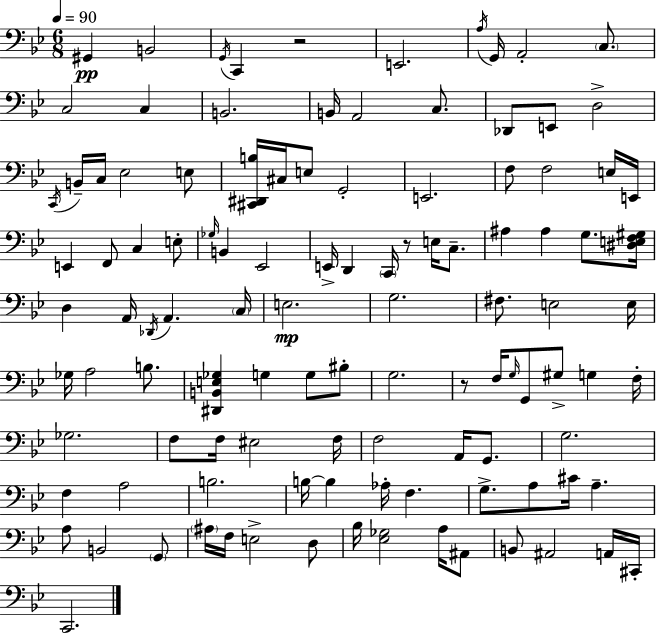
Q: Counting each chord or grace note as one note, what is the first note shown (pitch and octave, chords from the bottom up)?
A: G#2